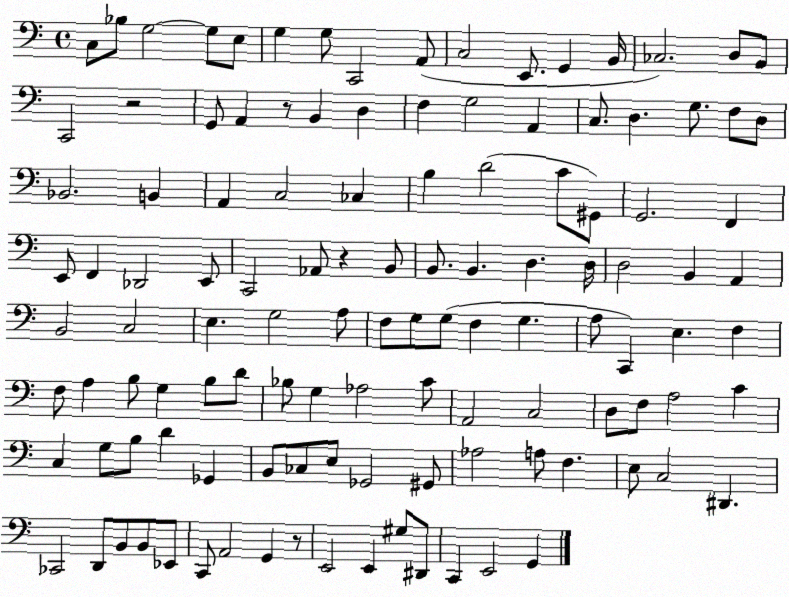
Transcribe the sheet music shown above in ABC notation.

X:1
T:
M:C
L:1/8
K:C clef=bass
C, _B, G,4- G, E, | G,2 G, C,,4 (A,, | C,4 E,,3/2 G,,2 B,,/2 | _C,6) D, B,, |
C,,4 z4 | G,, A,,2 z B,,2 D,2 | F,2 G,4 A,,2 | C,3/2 D,3 G,3/2 F, D, |
_B,,6 =B,,2 | A,,2 C,4 _C,2 | B,2 (D4 C ^G,,) | G,,6 F,,2 |
E,, F,,2 _D,,4 E,, | C,,4 _A,, z2 B,, | B,,3/2 B,,3 D,3 D,/2 | D,4 B,,2 A,,2 |
B,,4 C,4 | E,3 G,4 A, | F, G, (G, F,2 G,3 | A, C,,2) E,3 F,2 |
F, A,2 B, G,2 B, D | _B, G,2 _A,4 C | A,,4 C,4 | D, F, A,4 C2 |
C,2 G, B, D2 _G,,2 | B,, _C, E, _G,,4 ^G,, | _A,4 =A, F,3 | E, C,4 ^D,,3 |
_C,,4 D,, B,, B,, _E,, | C,, A,,4 G,,2 z | E,,4 E,,2 ^G, ^D,, | C,,2 E,,4 G,,2 |]